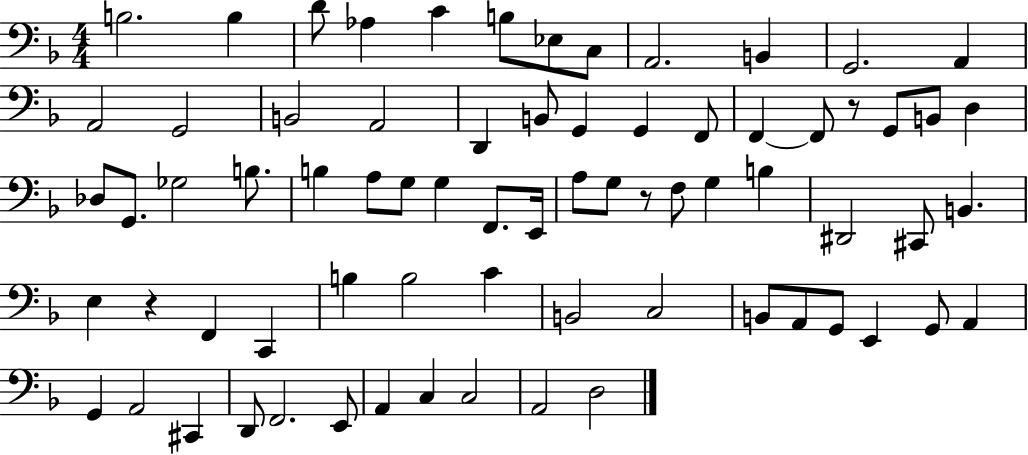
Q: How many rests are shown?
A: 3